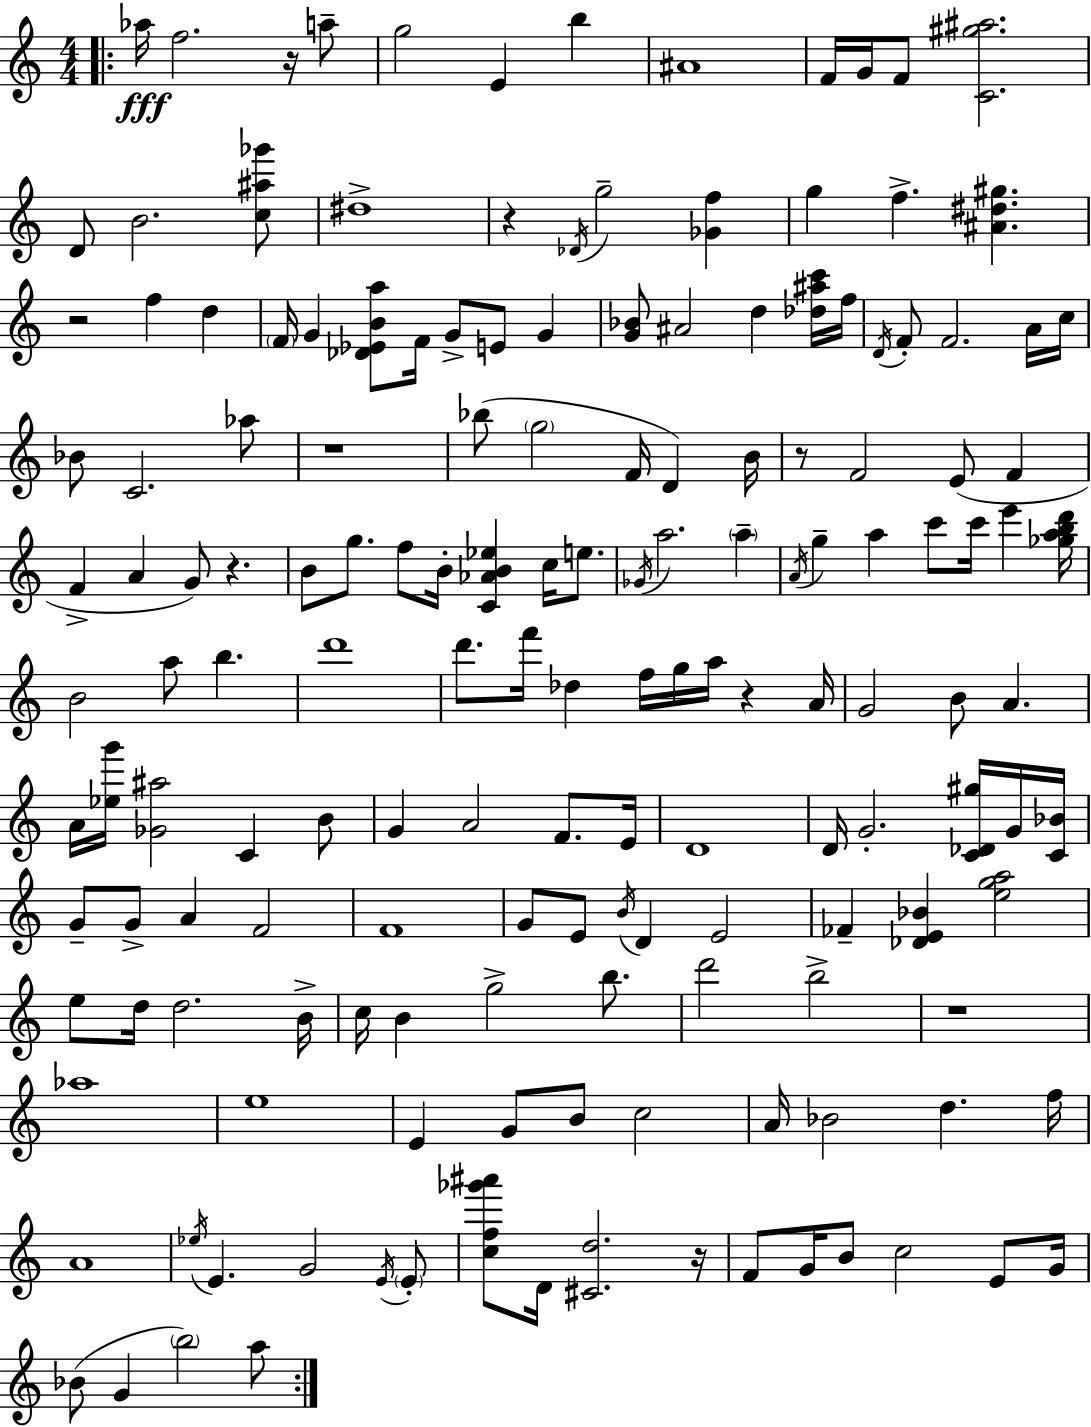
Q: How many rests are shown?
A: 9